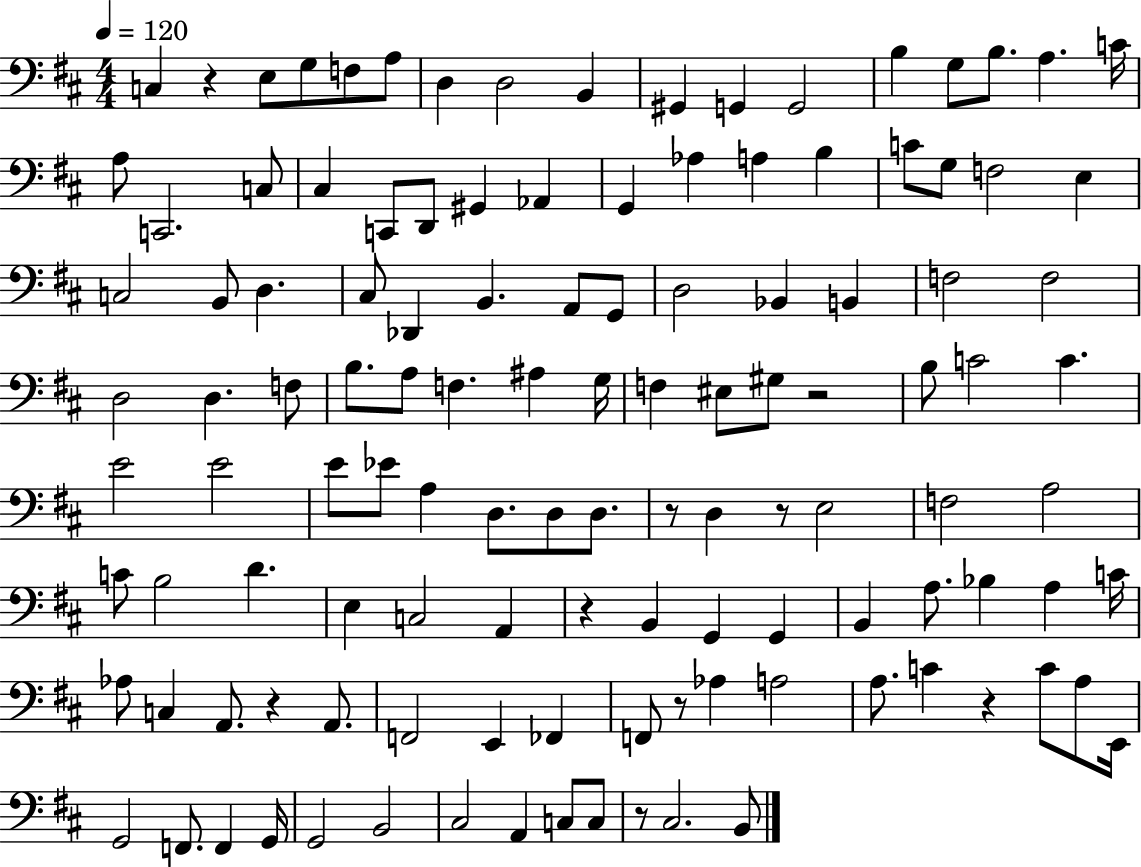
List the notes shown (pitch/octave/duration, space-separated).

C3/q R/q E3/e G3/e F3/e A3/e D3/q D3/h B2/q G#2/q G2/q G2/h B3/q G3/e B3/e. A3/q. C4/s A3/e C2/h. C3/e C#3/q C2/e D2/e G#2/q Ab2/q G2/q Ab3/q A3/q B3/q C4/e G3/e F3/h E3/q C3/h B2/e D3/q. C#3/e Db2/q B2/q. A2/e G2/e D3/h Bb2/q B2/q F3/h F3/h D3/h D3/q. F3/e B3/e. A3/e F3/q. A#3/q G3/s F3/q E#3/e G#3/e R/h B3/e C4/h C4/q. E4/h E4/h E4/e Eb4/e A3/q D3/e. D3/e D3/e. R/e D3/q R/e E3/h F3/h A3/h C4/e B3/h D4/q. E3/q C3/h A2/q R/q B2/q G2/q G2/q B2/q A3/e. Bb3/q A3/q C4/s Ab3/e C3/q A2/e. R/q A2/e. F2/h E2/q Fb2/q F2/e R/e Ab3/q A3/h A3/e. C4/q R/q C4/e A3/e E2/s G2/h F2/e. F2/q G2/s G2/h B2/h C#3/h A2/q C3/e C3/e R/e C#3/h. B2/e